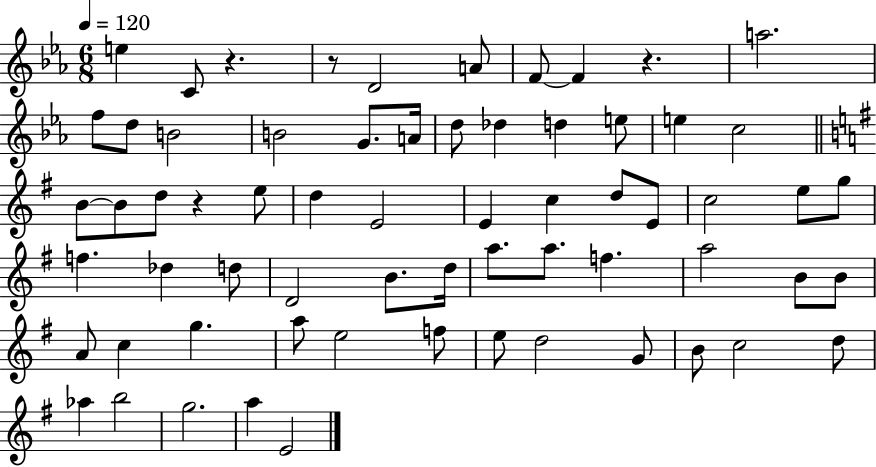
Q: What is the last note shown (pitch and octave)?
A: E4